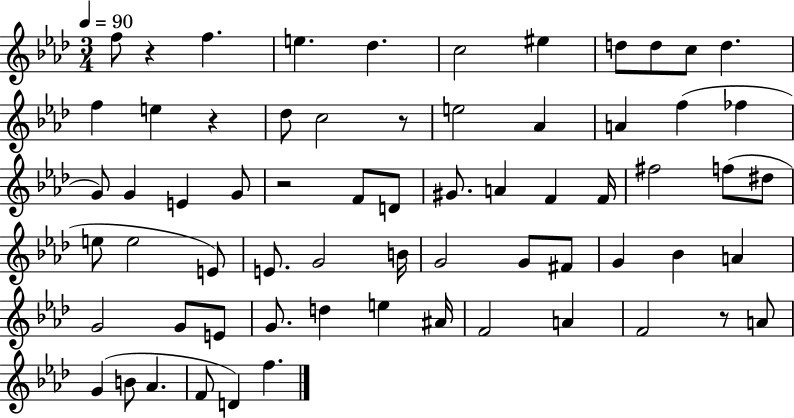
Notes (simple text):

F5/e R/q F5/q. E5/q. Db5/q. C5/h E#5/q D5/e D5/e C5/e D5/q. F5/q E5/q R/q Db5/e C5/h R/e E5/h Ab4/q A4/q F5/q Fb5/q G4/e G4/q E4/q G4/e R/h F4/e D4/e G#4/e. A4/q F4/q F4/s F#5/h F5/e D#5/e E5/e E5/h E4/e E4/e. G4/h B4/s G4/h G4/e F#4/e G4/q Bb4/q A4/q G4/h G4/e E4/e G4/e. D5/q E5/q A#4/s F4/h A4/q F4/h R/e A4/e G4/q B4/e Ab4/q. F4/e D4/q F5/q.